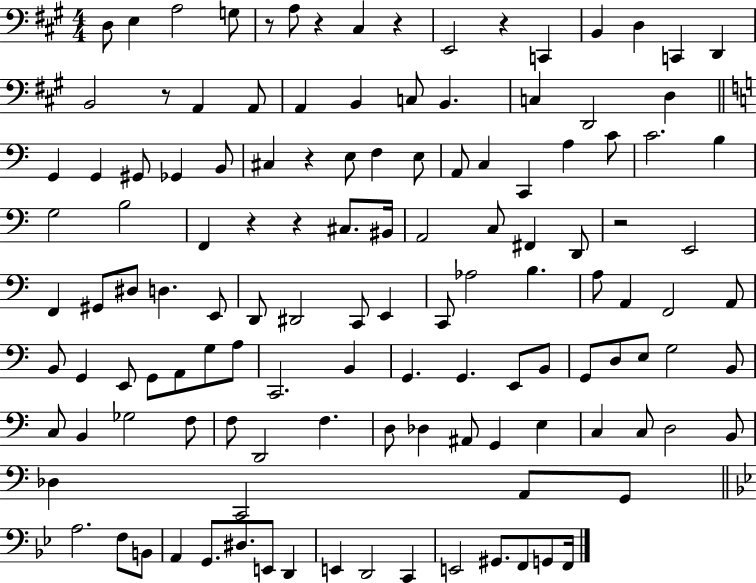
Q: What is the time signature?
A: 4/4